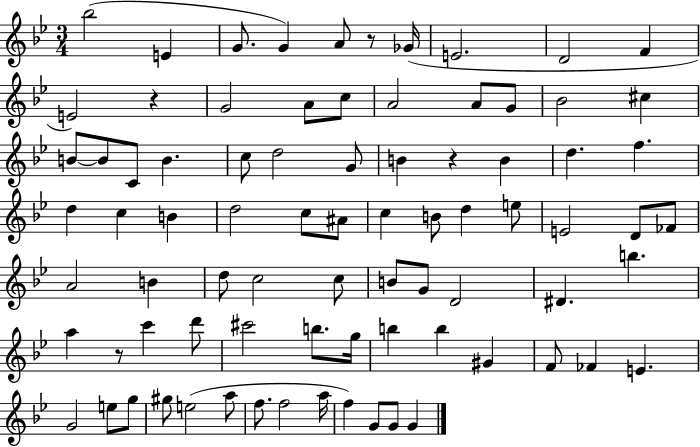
Bb5/h E4/q G4/e. G4/q A4/e R/e Gb4/s E4/h. D4/h F4/q E4/h R/q G4/h A4/e C5/e A4/h A4/e G4/e Bb4/h C#5/q B4/e B4/e C4/e B4/q. C5/e D5/h G4/e B4/q R/q B4/q D5/q. F5/q. D5/q C5/q B4/q D5/h C5/e A#4/e C5/q B4/e D5/q E5/e E4/h D4/e Fb4/e A4/h B4/q D5/e C5/h C5/e B4/e G4/e D4/h D#4/q. B5/q. A5/q R/e C6/q D6/e C#6/h B5/e. G5/s B5/q B5/q G#4/q F4/e Fb4/q E4/q. G4/h E5/e G5/e G#5/e E5/h A5/e F5/e. F5/h A5/s F5/q G4/e G4/e G4/q